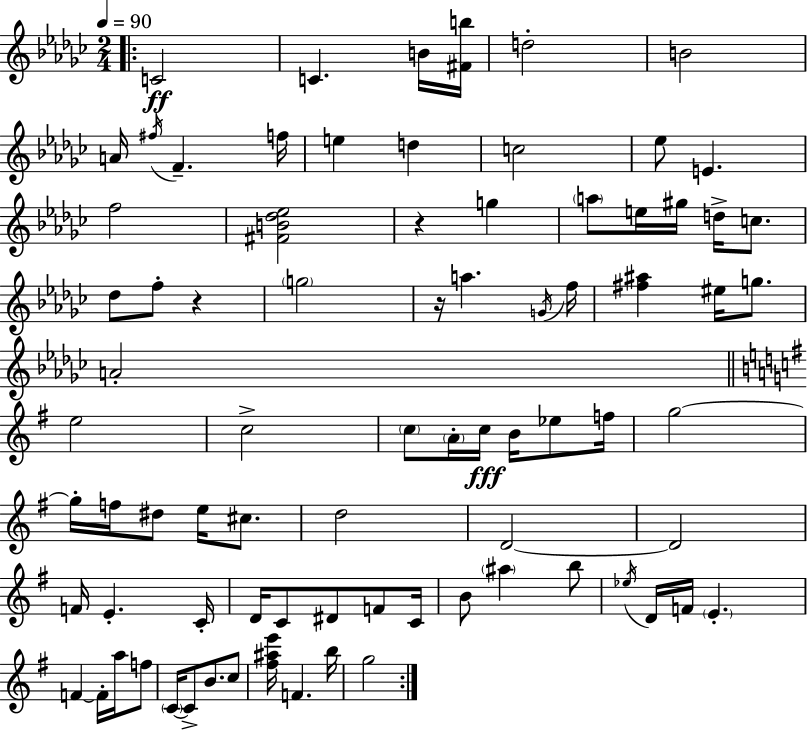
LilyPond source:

{
  \clef treble
  \numericTimeSignature
  \time 2/4
  \key ees \minor
  \tempo 4 = 90
  \repeat volta 2 { \bar ".|:" c'2\ff | c'4. b'16 <fis' b''>16 | d''2-. | b'2 | \break a'16 \acciaccatura { fis''16 } f'4.-- f''16 | e''4 d''4 | c''2 | ees''8 e'4. | \break f''2 | <fis' b' des'' ees''>2 | r4 g''4 | \parenthesize a''8 e''16 gis''16 d''16-> c''8. | \break des''8 f''8-. r4 | \parenthesize g''2 | r16 a''4. \acciaccatura { g'16 } f''16 | <fis'' ais''>4 eis''16 g''8. | \break a'2-. | \bar "||" \break \key g \major e''2 | c''2-> | \parenthesize c''8 \parenthesize a'16-. c''16\fff b'16 ees''8 f''16 | g''2~ | \break g''16-. f''16 dis''8 e''16 cis''8. | d''2 | d'2~ | d'2 | \break f'16 e'4.-. c'16-. | d'16 c'8 dis'8 f'8 c'16 | b'8 \parenthesize ais''4 b''8 | \acciaccatura { ees''16 } d'16 f'16 \parenthesize e'4.-. | \break f'4~ f'16-. a''16 f''8 | \parenthesize c'16~ c'8-> b'8. c''8 | <fis'' ais'' e'''>16 f'4. b''16 | g''2 | \break }
}